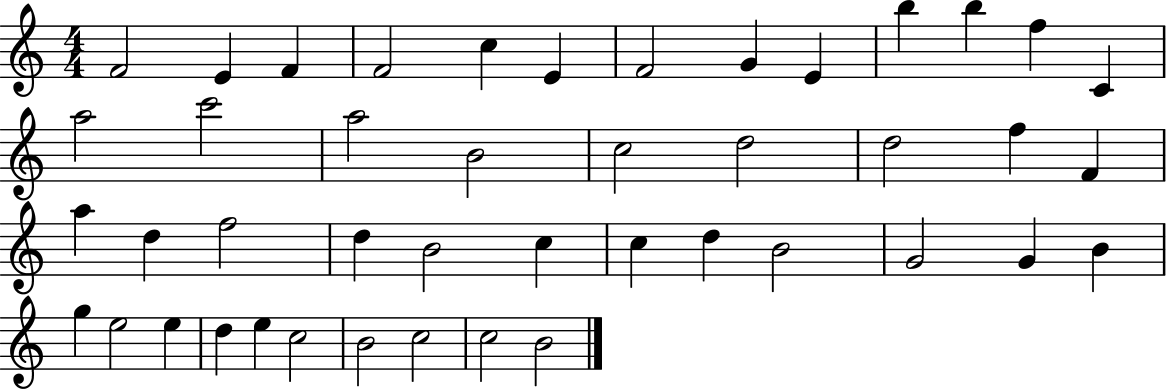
F4/h E4/q F4/q F4/h C5/q E4/q F4/h G4/q E4/q B5/q B5/q F5/q C4/q A5/h C6/h A5/h B4/h C5/h D5/h D5/h F5/q F4/q A5/q D5/q F5/h D5/q B4/h C5/q C5/q D5/q B4/h G4/h G4/q B4/q G5/q E5/h E5/q D5/q E5/q C5/h B4/h C5/h C5/h B4/h